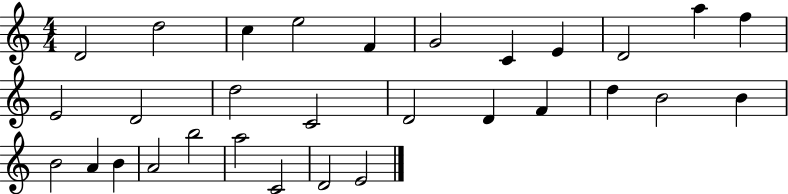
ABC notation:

X:1
T:
M:4/4
L:1/8
K:C
D4 d4 | c2 e4 F2 | G4 C2 E2 | D4 a2 f2 |
E4 D4 | d4 C4 | D4 D2 F2 | d2 B4 B2 |
B4 A2 B2 | A4 b4 | a4 C4 | D4 E4 |]